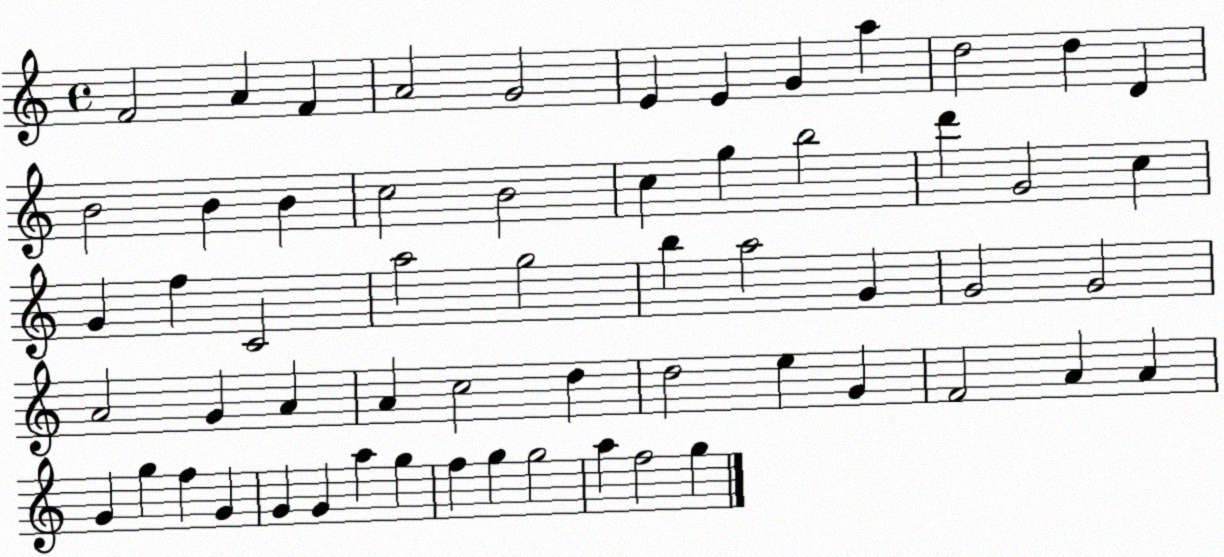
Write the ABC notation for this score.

X:1
T:
M:C
L:1/8
K:C
F4 A2 F2 | A4 G4 | E2 E2 G2 a2 | d4 d2 D2 |
B4 B2 B2 | c4 B4 | c2 g2 b4 | d'2 G4 c2 |
G2 f2 C4 | a4 g4 | b2 a4 G2 | G4 G4 |
A4 G2 A2 | A2 c4 d2 | d4 e2 G2 | F4 A2 A2 |
G2 g2 f2 G2 | G2 G2 a2 g2 | f2 g2 g4 | a2 f4 g2 |]